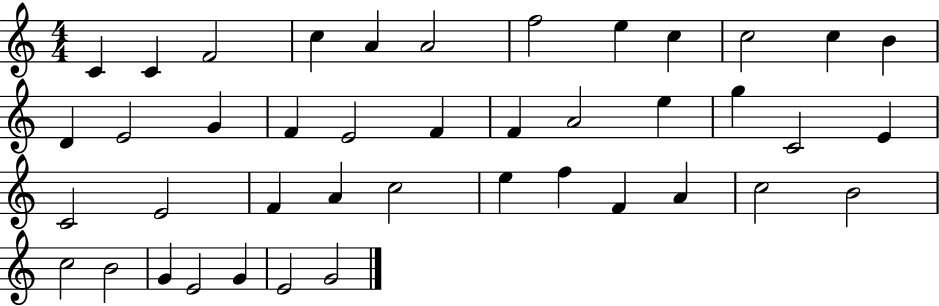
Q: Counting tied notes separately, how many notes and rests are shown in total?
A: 42